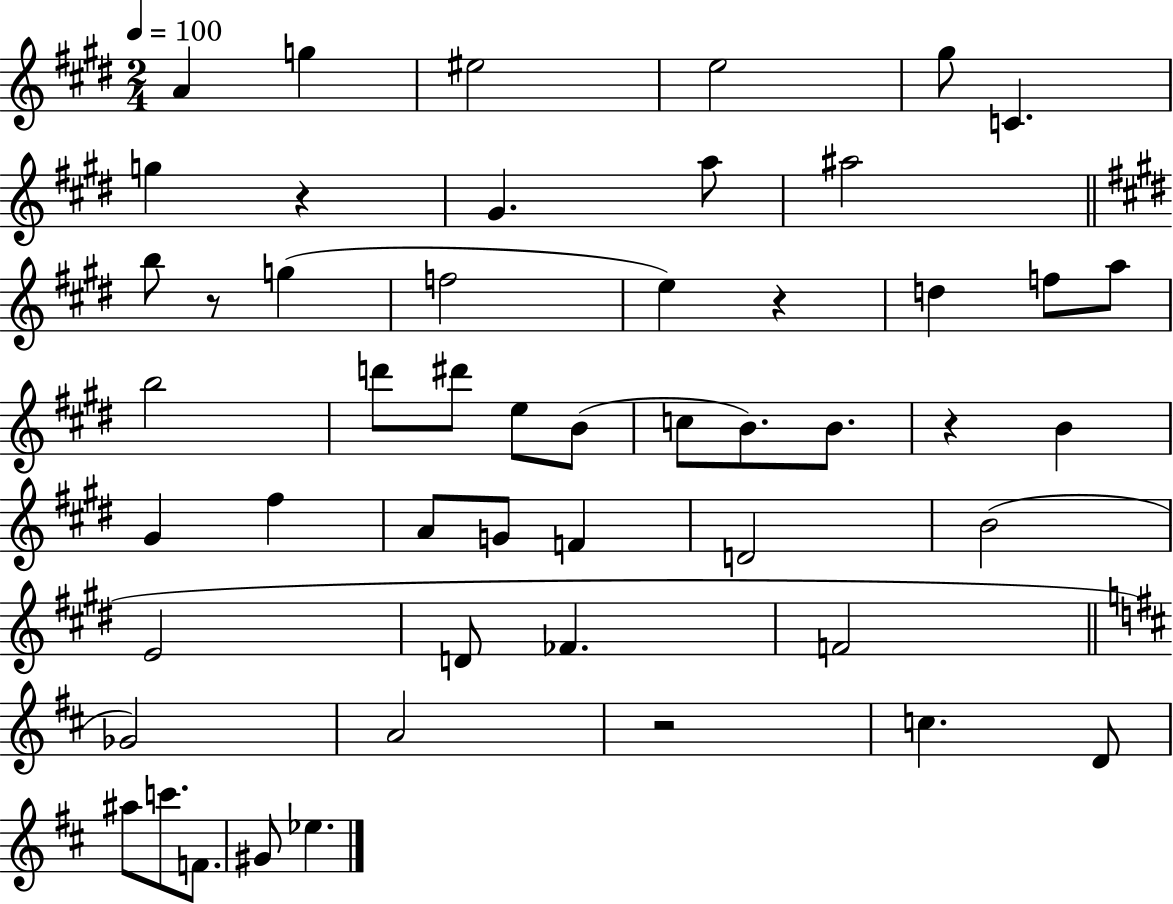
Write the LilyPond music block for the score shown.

{
  \clef treble
  \numericTimeSignature
  \time 2/4
  \key e \major
  \tempo 4 = 100
  a'4 g''4 | eis''2 | e''2 | gis''8 c'4. | \break g''4 r4 | gis'4. a''8 | ais''2 | \bar "||" \break \key e \major b''8 r8 g''4( | f''2 | e''4) r4 | d''4 f''8 a''8 | \break b''2 | d'''8 dis'''8 e''8 b'8( | c''8 b'8.) b'8. | r4 b'4 | \break gis'4 fis''4 | a'8 g'8 f'4 | d'2 | b'2( | \break e'2 | d'8 fes'4. | f'2 | \bar "||" \break \key b \minor ges'2) | a'2 | r2 | c''4. d'8 | \break ais''8 c'''8. f'8. | gis'8 ees''4. | \bar "|."
}